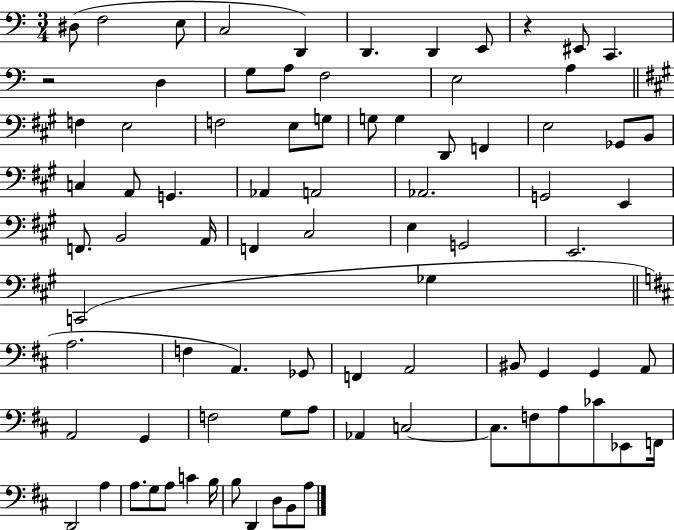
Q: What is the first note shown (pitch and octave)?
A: D#3